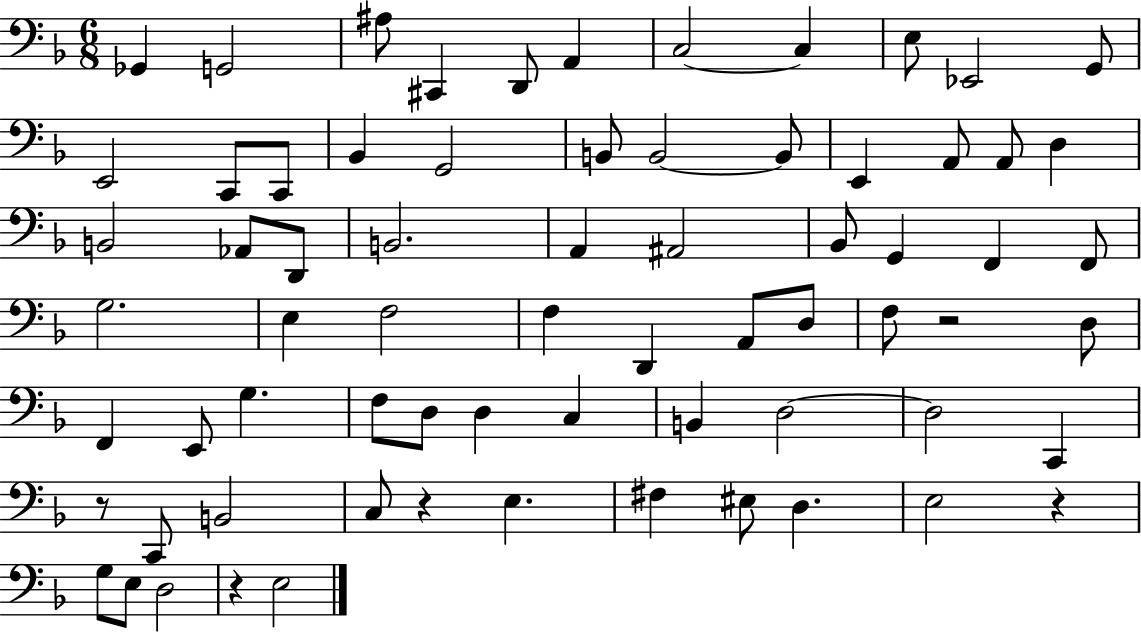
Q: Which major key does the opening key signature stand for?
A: F major